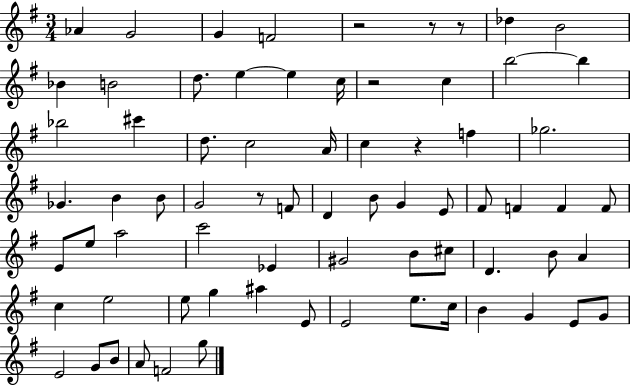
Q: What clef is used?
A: treble